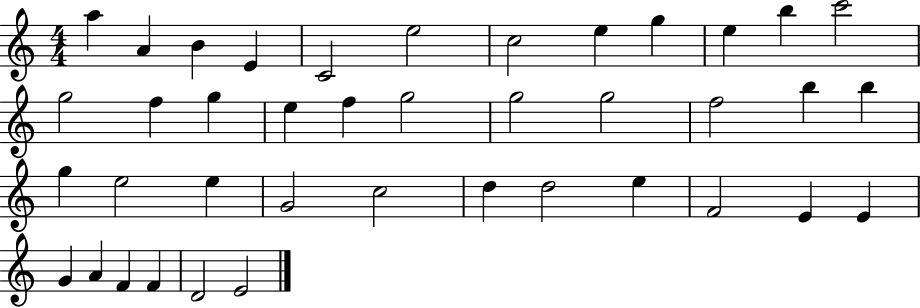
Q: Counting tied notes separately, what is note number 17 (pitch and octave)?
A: F5